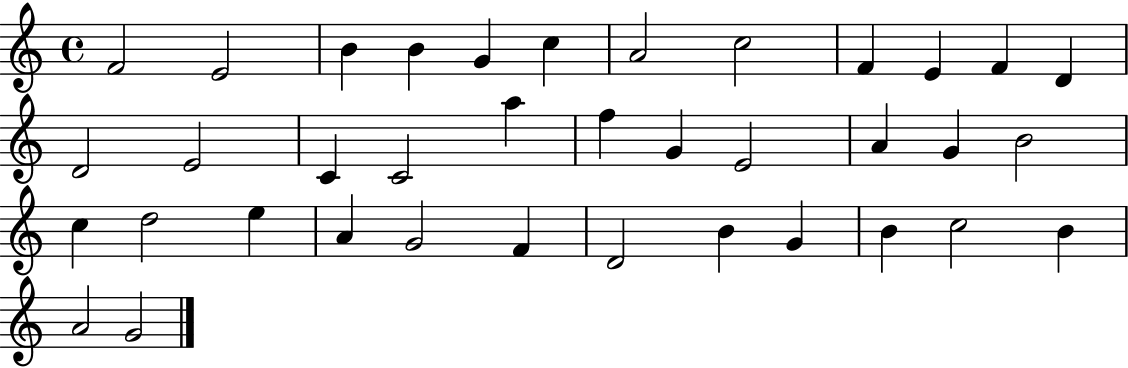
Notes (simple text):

F4/h E4/h B4/q B4/q G4/q C5/q A4/h C5/h F4/q E4/q F4/q D4/q D4/h E4/h C4/q C4/h A5/q F5/q G4/q E4/h A4/q G4/q B4/h C5/q D5/h E5/q A4/q G4/h F4/q D4/h B4/q G4/q B4/q C5/h B4/q A4/h G4/h